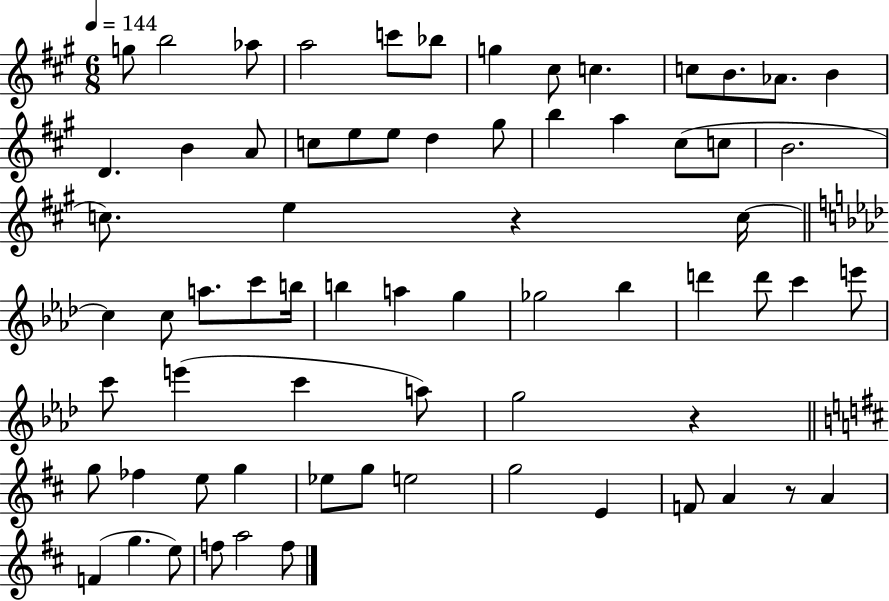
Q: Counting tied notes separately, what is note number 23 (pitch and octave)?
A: A5